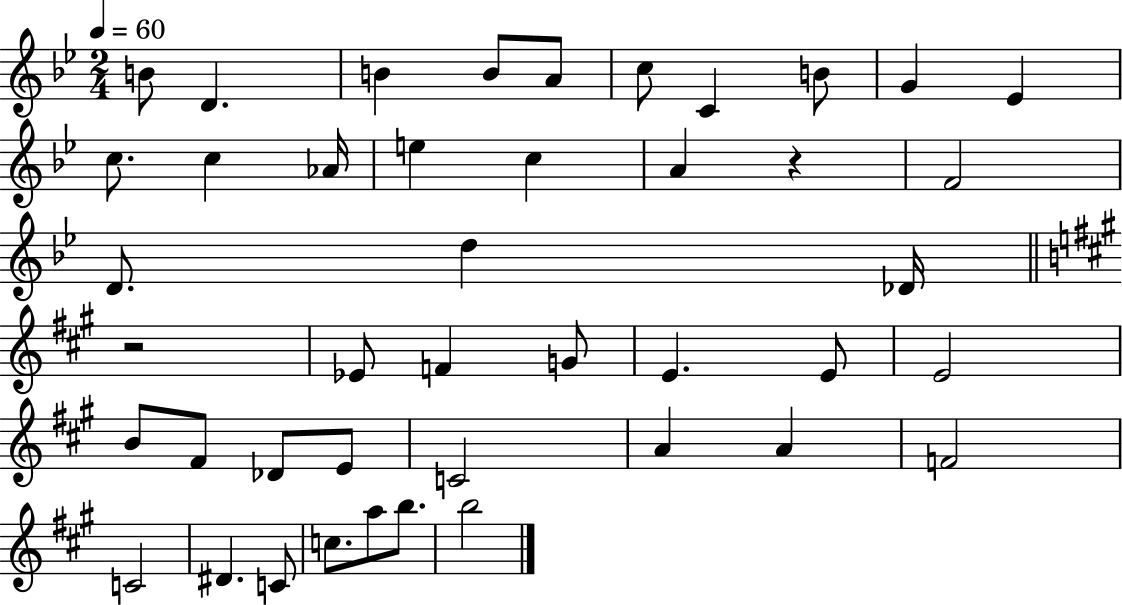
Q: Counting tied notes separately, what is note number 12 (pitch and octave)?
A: C5